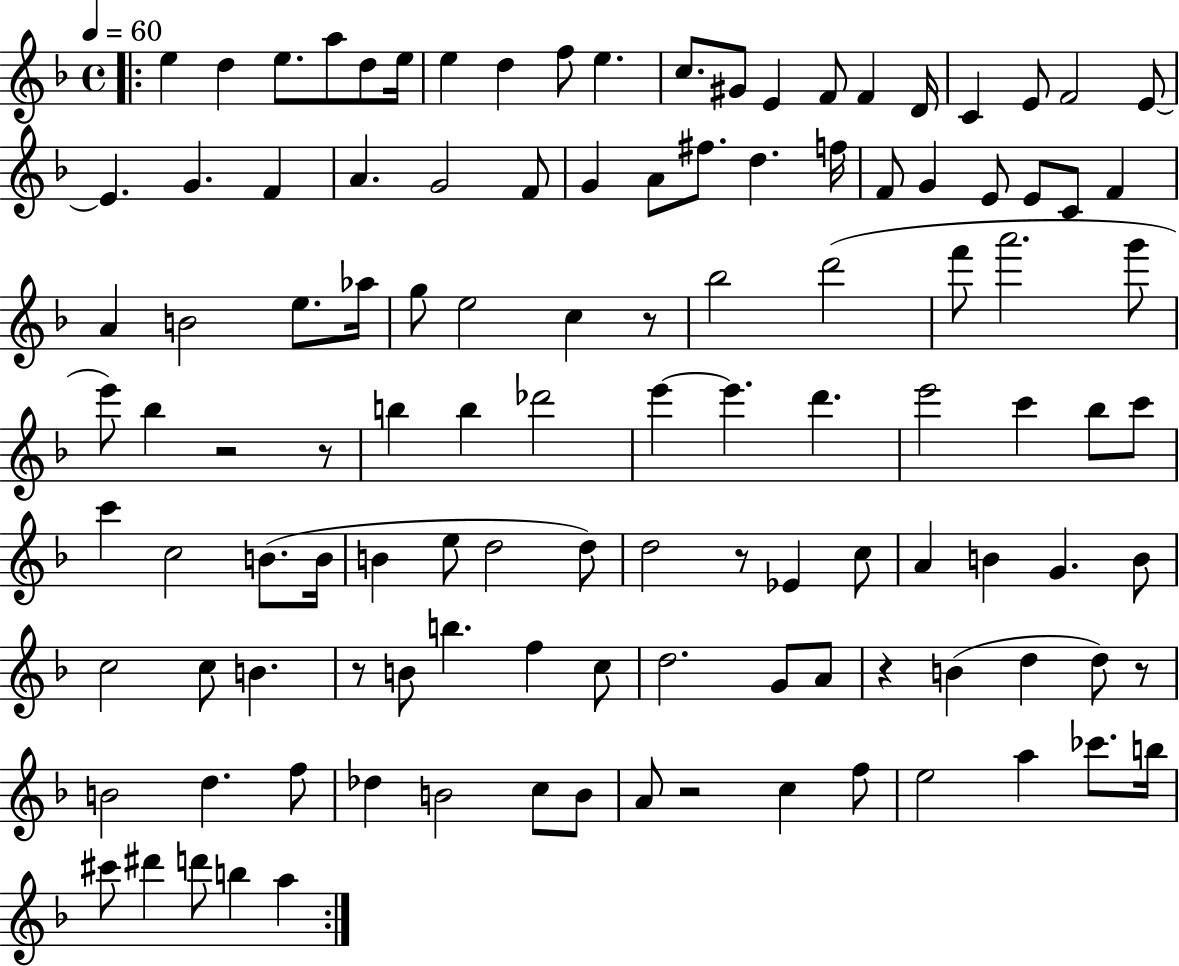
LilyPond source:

{
  \clef treble
  \time 4/4
  \defaultTimeSignature
  \key f \major
  \tempo 4 = 60
  \repeat volta 2 { \bar ".|:" e''4 d''4 e''8. a''8 d''8 e''16 | e''4 d''4 f''8 e''4. | c''8. gis'8 e'4 f'8 f'4 d'16 | c'4 e'8 f'2 e'8~ | \break e'4. g'4. f'4 | a'4. g'2 f'8 | g'4 a'8 fis''8. d''4. f''16 | f'8 g'4 e'8 e'8 c'8 f'4 | \break a'4 b'2 e''8. aes''16 | g''8 e''2 c''4 r8 | bes''2 d'''2( | f'''8 a'''2. g'''8 | \break e'''8) bes''4 r2 r8 | b''4 b''4 des'''2 | e'''4~ e'''4. d'''4. | e'''2 c'''4 bes''8 c'''8 | \break c'''4 c''2 b'8.( b'16 | b'4 e''8 d''2 d''8) | d''2 r8 ees'4 c''8 | a'4 b'4 g'4. b'8 | \break c''2 c''8 b'4. | r8 b'8 b''4. f''4 c''8 | d''2. g'8 a'8 | r4 b'4( d''4 d''8) r8 | \break b'2 d''4. f''8 | des''4 b'2 c''8 b'8 | a'8 r2 c''4 f''8 | e''2 a''4 ces'''8. b''16 | \break cis'''8 dis'''4 d'''8 b''4 a''4 | }
}